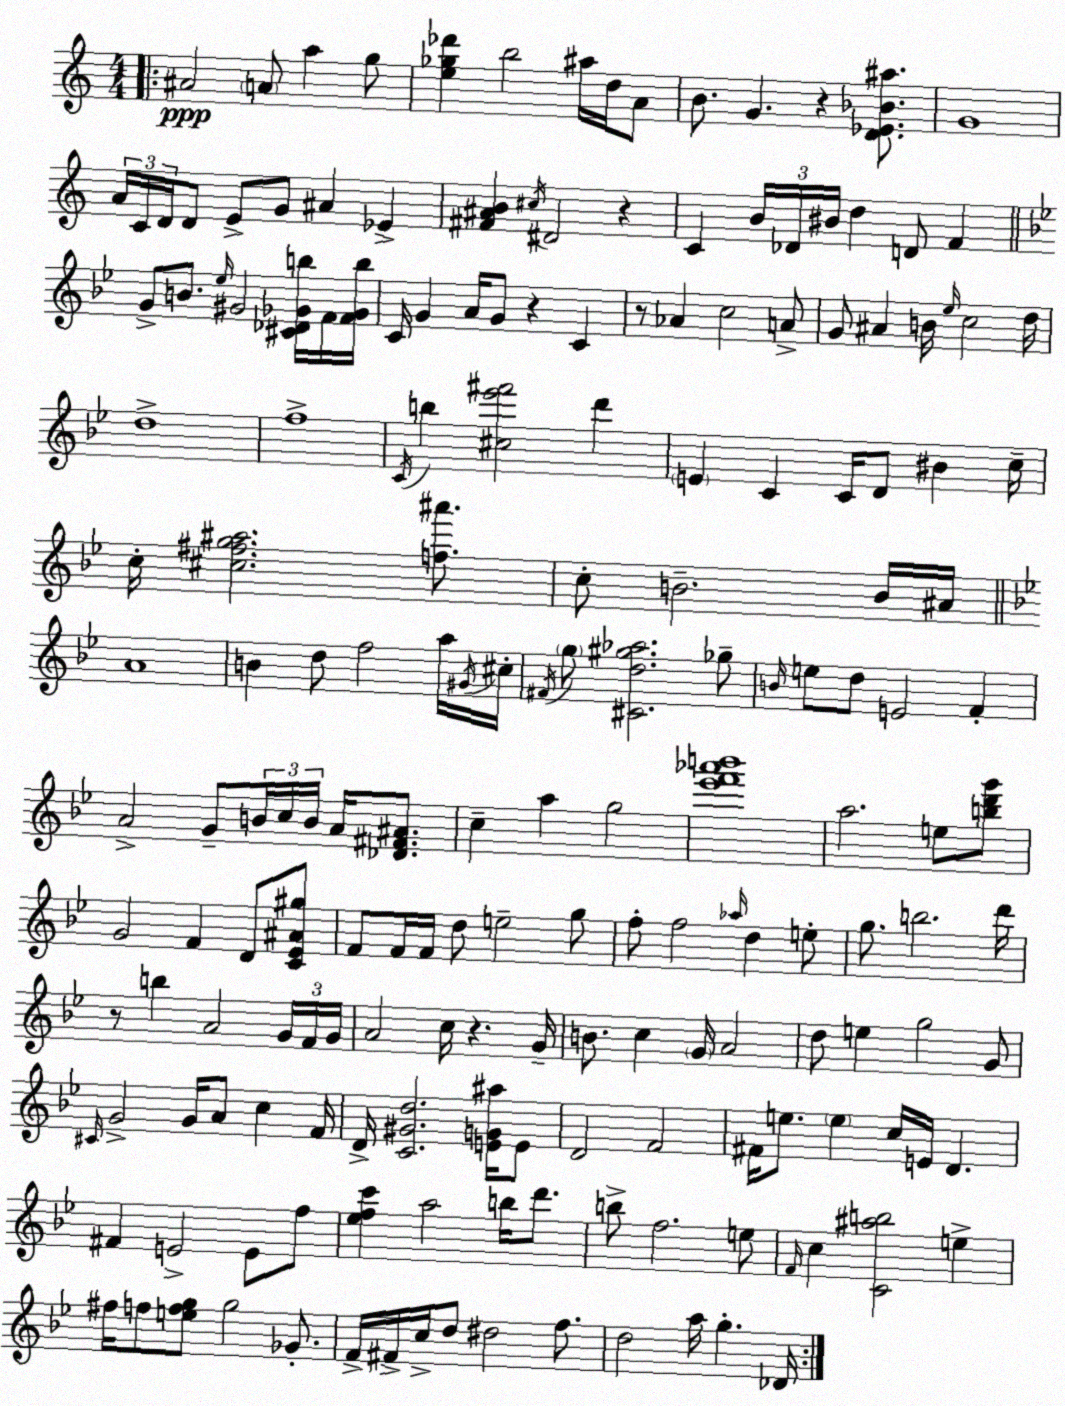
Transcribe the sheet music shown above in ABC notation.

X:1
T:
M:4/4
L:1/8
K:C
|: !ppp!^A4 =A =a2 g | [e_g_d']2 b4 ^a/2 =d/2 =A | B3/2 G3 z2 [D_E_B^a]3/2 | G8 |
(3A/2 C/2 D/2 D !accent!E G ^A2 !accent!_E2 | [^F^AB]2 {/^c/2} ^D4 z2 | C2 (3B/2 _D/2 ^B/2 =d2 =D F2 ||
K:Bb
!accent!G =B3/2 {e/2} ^G4 [^C_D_G=b]/2 F/2 [F_G=b]/2 | C/2 G2 A/2 G z2 C2 | z _A2 c4 !accent!=A | G ^A2 =B/2 {e/2} c4 d/2 |
!accent!d8 | !accent!f8 | {/C/2} =b2 [^ce'^f']4 d'2 | =E2 C2 C/2 D ^B2 !tenuto!c/2 |
.c/2 [^c^fg^a]6 [=f^a']3/2 | .c !tenuto!=B6 =B/2 ^A/2 ||
K:Bb
A8 | =B2 d f4 a/2 {/^G/2} .^c/2 | {/^F/2} g [^Cd^g_a]6 !tenuto!_g | {=B/2} =e d =E4 .F2 |
!accent!A4 !tenuto!G (3=B/2 c/2 =B/2 A/2 [_D^F^A]3/2 | !tenuto!c2 a2 g4 | [e'f'_a'=b']8 | a6 =e [=bd'g'] |
G4 F2 D [CE^A^g] | F F/2 F/2 d !tenuto!=e4 g | .f f4 {_a/2} d2 .=e | g3/2 =b6 d'/2 |
z =b2 A4 (3G/2 F/2 G/2 | A4 c/2 z3 !tenuto!G/2 | =B3/2 c2 G/2 A4 | d =e2 g4 G |
{^C/2} !accent!G4 G/2 A =c2 F/2 | !accent!D/2 [C^Gd]6 [=E=G^a]/2 =E | D4 F4 | ^F/2 =e3/2 =e2 c/2 =E/2 D3 |
^F2 !accent!=E4 =E =f | [efc']2 a4 =b/2 d'3/2 | !accent!=b f6 =e | {F/2} c2 [C^a=b]4 !accent!=e2 |
^f/2 =f [=e=fg] g4 ._G3/2 | !accent!F/2 !accent!^F/2 !accent!c/2 d ^d4 =f3/2 | d4 a/2 .g3 _D/2 :|